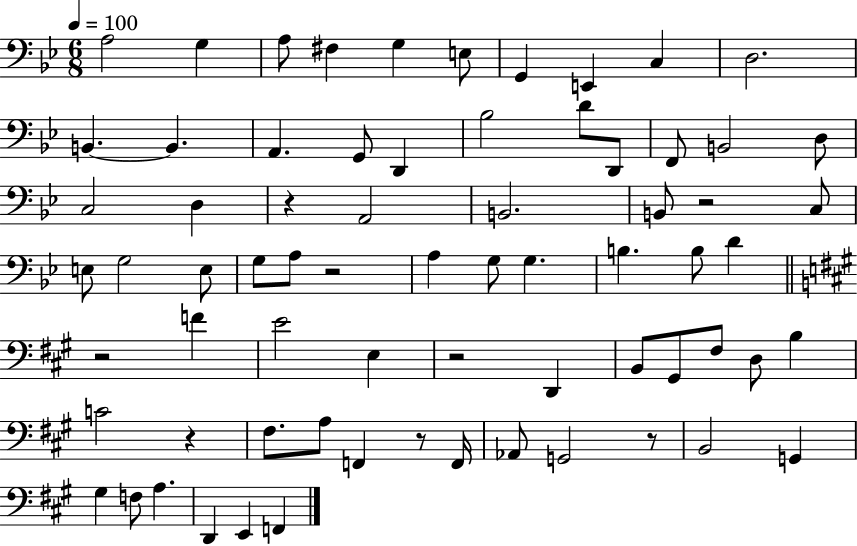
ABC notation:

X:1
T:
M:6/8
L:1/8
Q:1/4=100
K:Bb clef=bass
A,4 G,2 | A, ^F,2 G,2 =E, | G,,2 =E,,2 C,2 | D,6 |
=B,,3- =B,,3 | A,,3 G,, D,,2 | B,4 D D,, | F,, =B,,4 D, |
C,4 D,2 | z2 A,,4 | =B,,6 | =B,, z4 C, |
=E, G,4 =E, | G, A, z4 | A,2 G, G,3 | =B,3 =B, D2 ||
K:A clef=bass
z4 =F2 | E4 E,2 | z4 D,,2 | B,, G,, F, D, B,2 |
=C4 z2 | F,3/2 A, =F,,2 z =F,,/2 | _A,, =G,,4 z | B,,4 =G,,2 |
G,2 =F, A,3 | D,,2 E,,2 =F,,2 |]